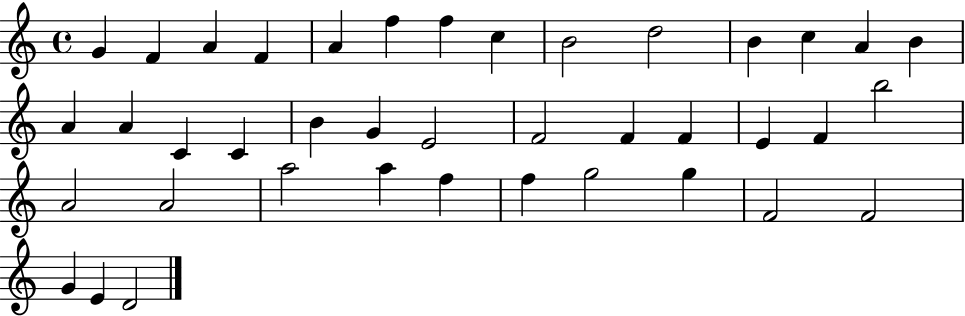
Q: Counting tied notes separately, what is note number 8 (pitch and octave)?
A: C5